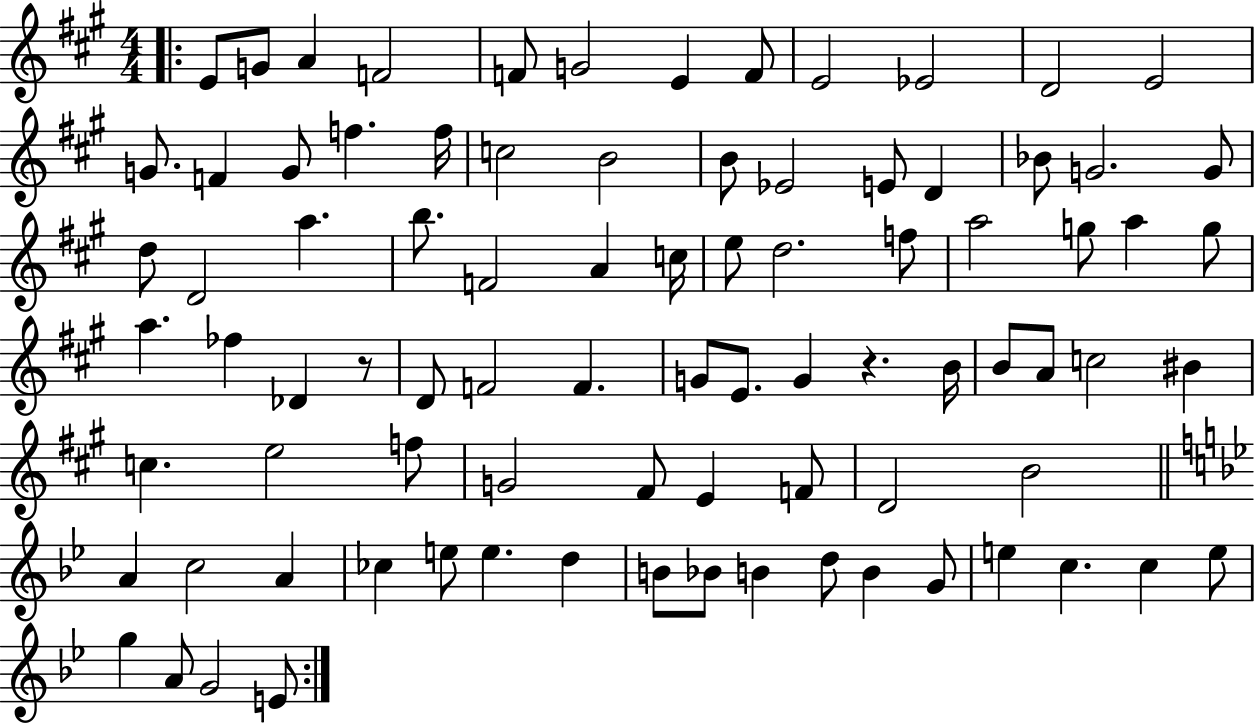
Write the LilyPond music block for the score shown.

{
  \clef treble
  \numericTimeSignature
  \time 4/4
  \key a \major
  \repeat volta 2 { \bar ".|:" e'8 g'8 a'4 f'2 | f'8 g'2 e'4 f'8 | e'2 ees'2 | d'2 e'2 | \break g'8. f'4 g'8 f''4. f''16 | c''2 b'2 | b'8 ees'2 e'8 d'4 | bes'8 g'2. g'8 | \break d''8 d'2 a''4. | b''8. f'2 a'4 c''16 | e''8 d''2. f''8 | a''2 g''8 a''4 g''8 | \break a''4. fes''4 des'4 r8 | d'8 f'2 f'4. | g'8 e'8. g'4 r4. b'16 | b'8 a'8 c''2 bis'4 | \break c''4. e''2 f''8 | g'2 fis'8 e'4 f'8 | d'2 b'2 | \bar "||" \break \key g \minor a'4 c''2 a'4 | ces''4 e''8 e''4. d''4 | b'8 bes'8 b'4 d''8 b'4 g'8 | e''4 c''4. c''4 e''8 | \break g''4 a'8 g'2 e'8 | }
}